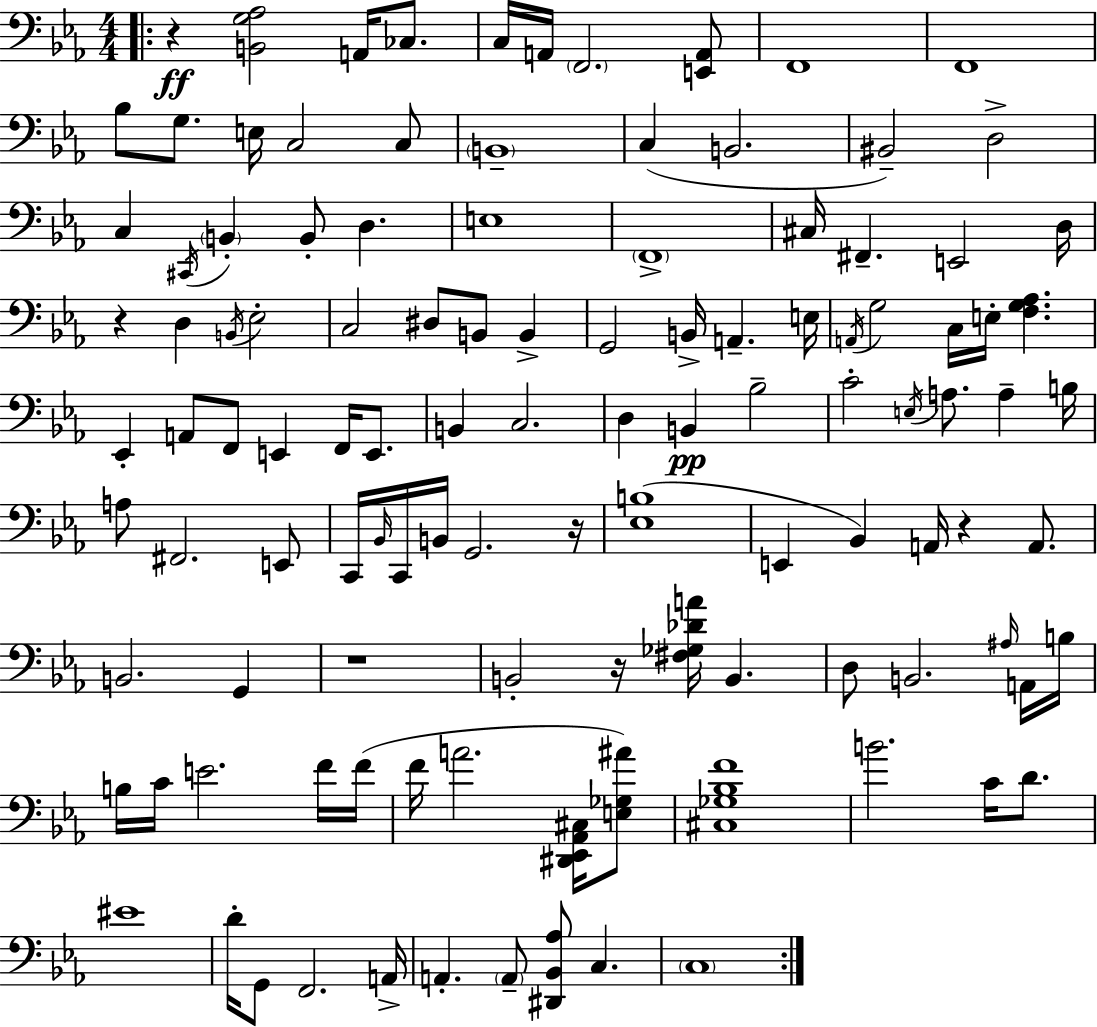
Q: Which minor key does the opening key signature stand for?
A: C minor